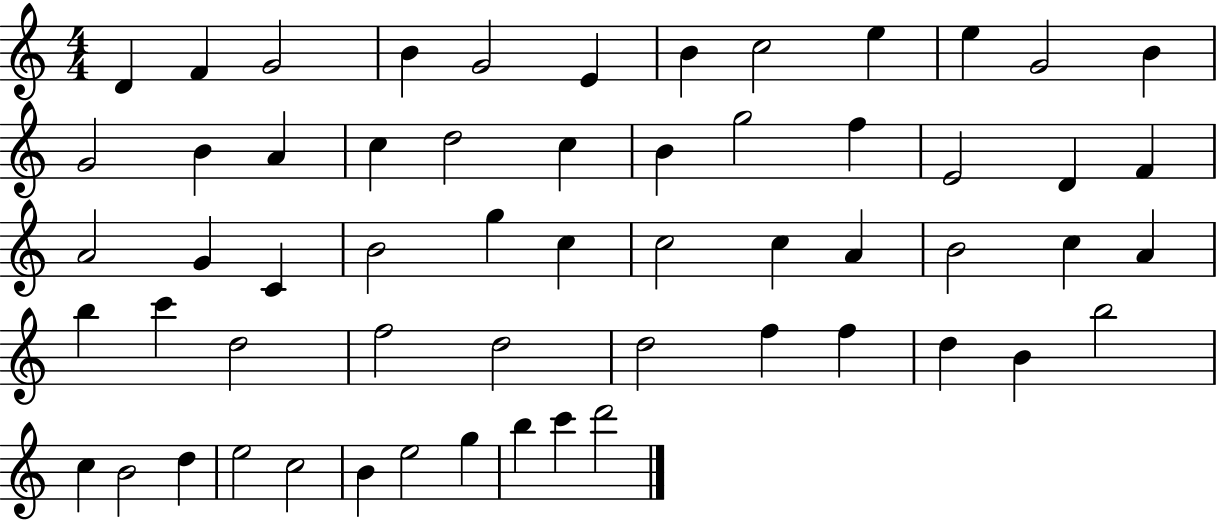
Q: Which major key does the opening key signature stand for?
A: C major